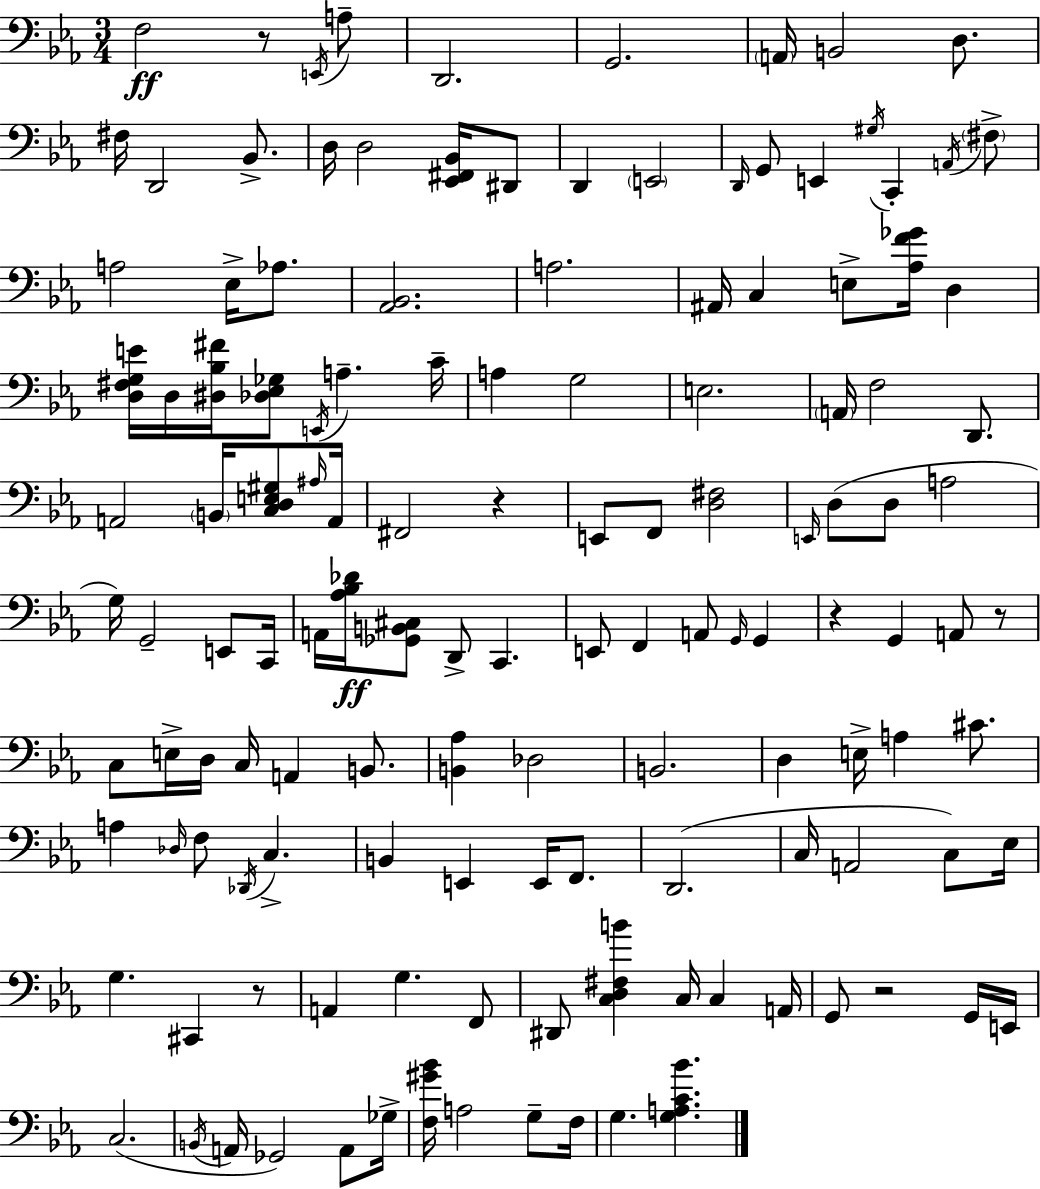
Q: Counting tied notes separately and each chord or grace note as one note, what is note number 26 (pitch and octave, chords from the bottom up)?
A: Eb3